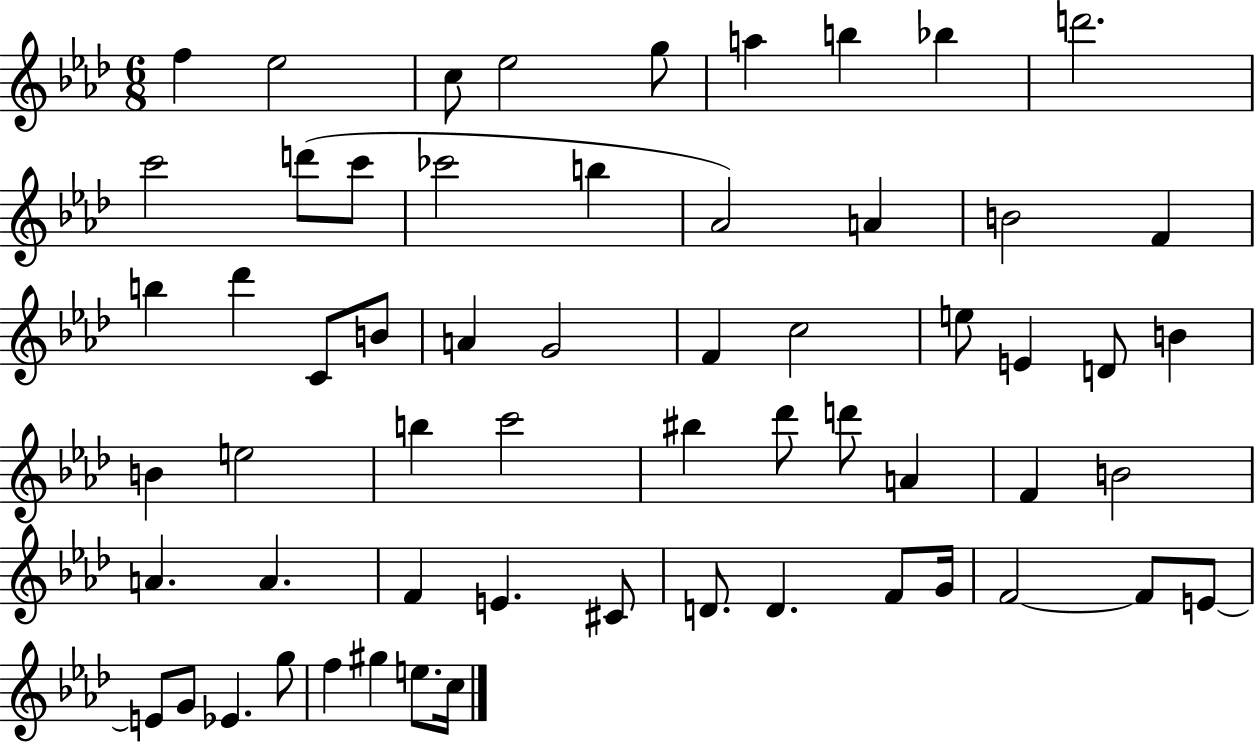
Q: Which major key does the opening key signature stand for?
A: Ab major